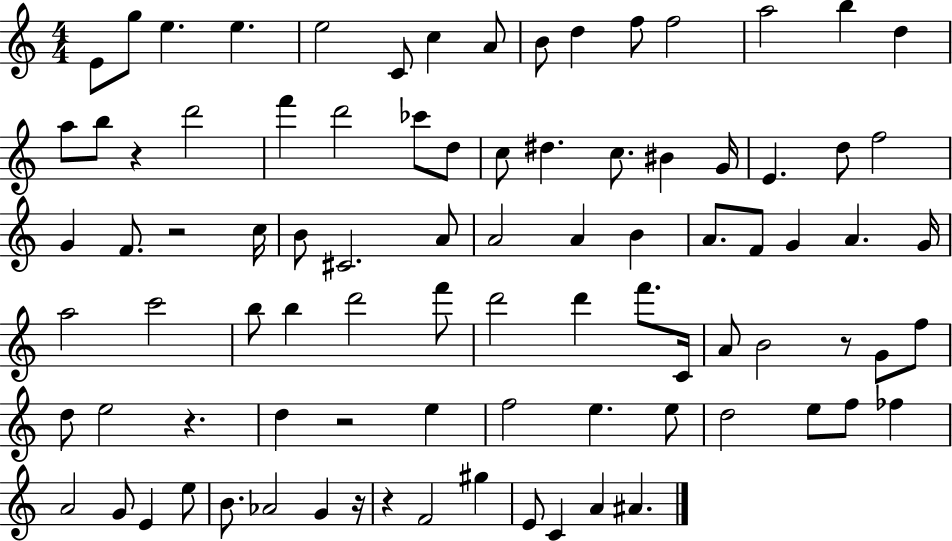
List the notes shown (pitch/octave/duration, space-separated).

E4/e G5/e E5/q. E5/q. E5/h C4/e C5/q A4/e B4/e D5/q F5/e F5/h A5/h B5/q D5/q A5/e B5/e R/q D6/h F6/q D6/h Cb6/e D5/e C5/e D#5/q. C5/e. B#4/q G4/s E4/q. D5/e F5/h G4/q F4/e. R/h C5/s B4/e C#4/h. A4/e A4/h A4/q B4/q A4/e. F4/e G4/q A4/q. G4/s A5/h C6/h B5/e B5/q D6/h F6/e D6/h D6/q F6/e. C4/s A4/e B4/h R/e G4/e F5/e D5/e E5/h R/q. D5/q R/h E5/q F5/h E5/q. E5/e D5/h E5/e F5/e Fb5/q A4/h G4/e E4/q E5/e B4/e. Ab4/h G4/q R/s R/q F4/h G#5/q E4/e C4/q A4/q A#4/q.